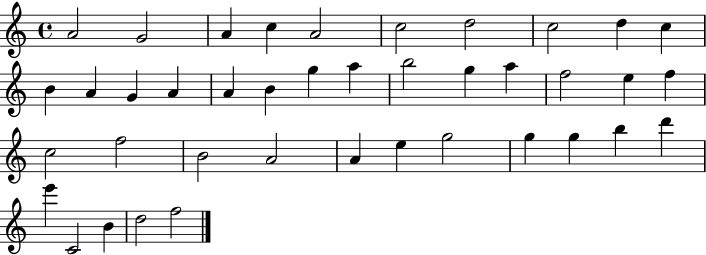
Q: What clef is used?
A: treble